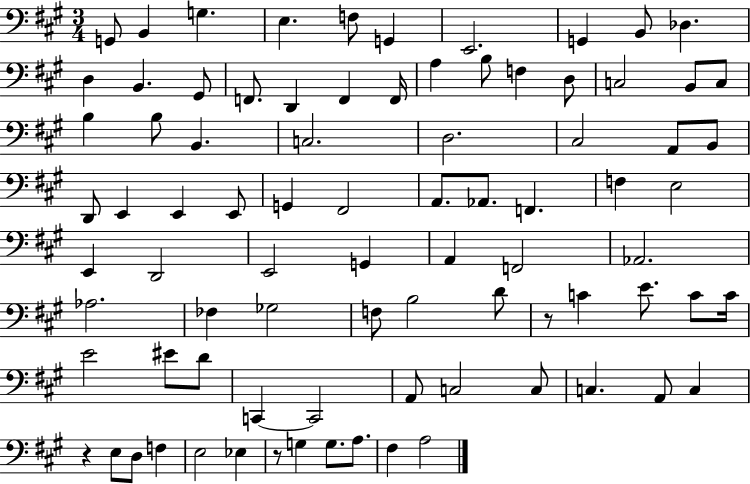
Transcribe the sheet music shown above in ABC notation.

X:1
T:
M:3/4
L:1/8
K:A clef=bass
=G,, B,,2 =G,3 | E,3 =F, =G,,2 | E,,6 | =G,,2 B,, _D,3 |
D,2 B,,3 G,, | =F,,3/2 D,,2 =F,,2 =F,,/2 | A,2 B, =F,2 D, | =C,4 B,, =C, |
B,2 B, B,,3 | =C,6 | D,6 | C,4 A,, B,, |
D,, E,,2 E,,2 E,, | =G,,2 F,,4 | A,,3/2 _A,,3/2 =F,,3 | =F,2 E,4 |
E,,2 D,,4 | E,,4 =G,,2 | A,,2 =F,,4 | _A,,6 |
_A,6 | _F,2 _G,4 | =F, B,4 D | z =C2 E3/2 =C =C/2 |
E4 ^E D | =C,,2- =C,,4 | A,, =C,4 =C, | =C,3 A,, =C,2 |
z2 E, D, =F,2 | E,4 _E,2 | z =G,2 =G,3/2 A,3/2 | F,2 A,4 |]